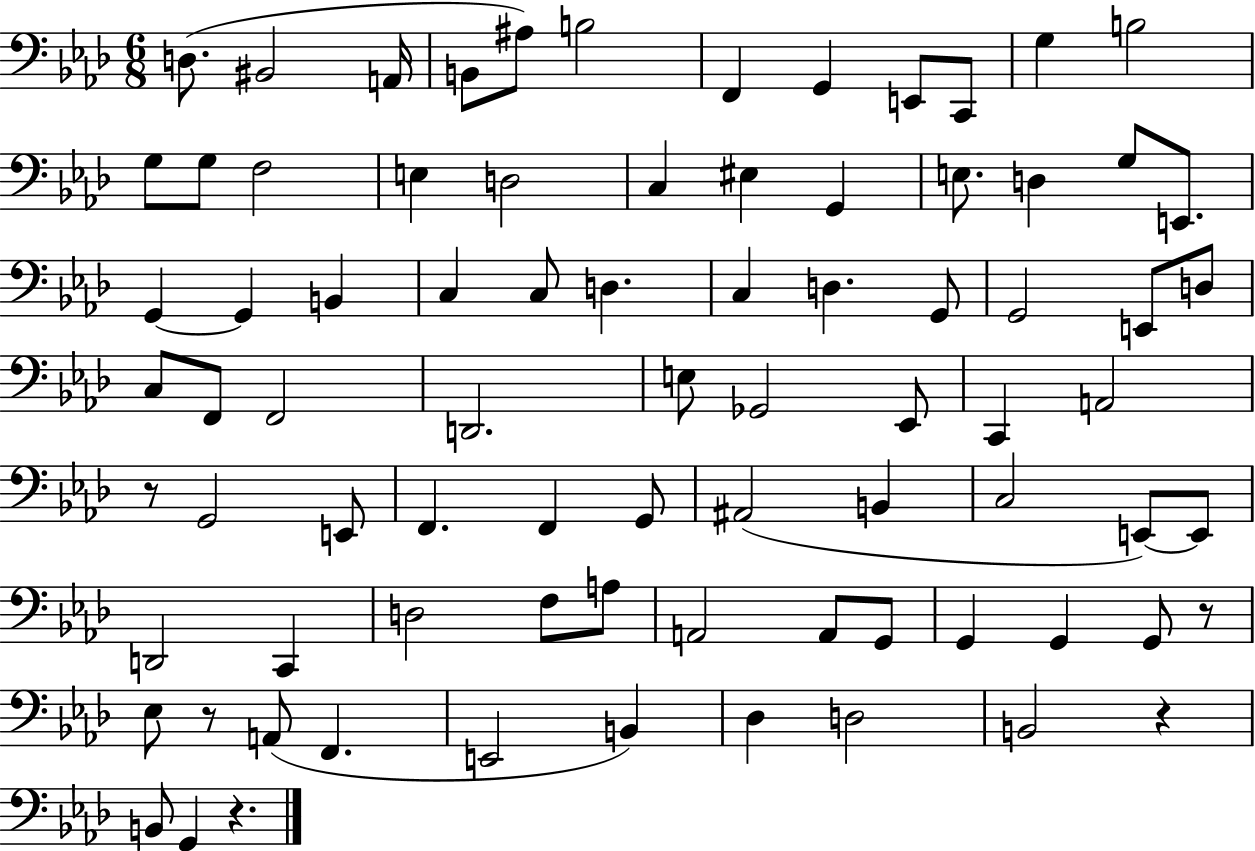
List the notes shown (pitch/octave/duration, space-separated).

D3/e. B#2/h A2/s B2/e A#3/e B3/h F2/q G2/q E2/e C2/e G3/q B3/h G3/e G3/e F3/h E3/q D3/h C3/q E#3/q G2/q E3/e. D3/q G3/e E2/e. G2/q G2/q B2/q C3/q C3/e D3/q. C3/q D3/q. G2/e G2/h E2/e D3/e C3/e F2/e F2/h D2/h. E3/e Gb2/h Eb2/e C2/q A2/h R/e G2/h E2/e F2/q. F2/q G2/e A#2/h B2/q C3/h E2/e E2/e D2/h C2/q D3/h F3/e A3/e A2/h A2/e G2/e G2/q G2/q G2/e R/e Eb3/e R/e A2/e F2/q. E2/h B2/q Db3/q D3/h B2/h R/q B2/e G2/q R/q.